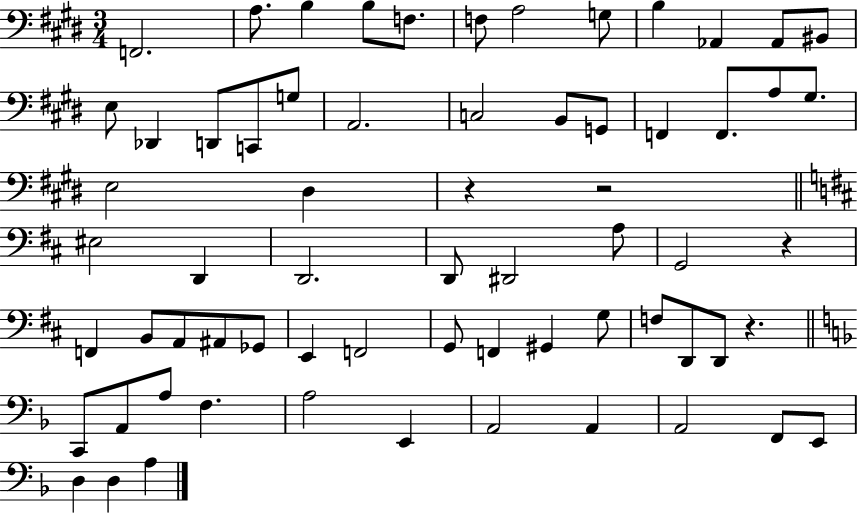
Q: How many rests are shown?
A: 4